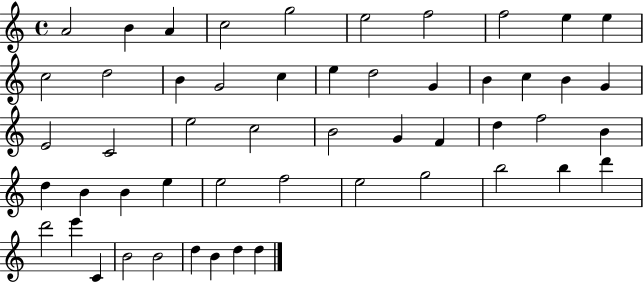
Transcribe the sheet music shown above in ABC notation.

X:1
T:
M:C
L:1/8
K:C
A4 B2 A2 | c4 g4 | e4 f4 | f4 e2 e2 |
c4 d4 | B2 G4 c2 | e2 d4 G2 | B2 c2 B2 G2 |
E4 C4 | e4 c4 | B4 G2 F2 | d2 f4 B2 |
d2 B2 B2 e2 | e4 f4 | e4 g4 | b4 b2 d'2 |
d'4 e'2 C2 | B4 B4 | d2 B2 d2 d2 |]